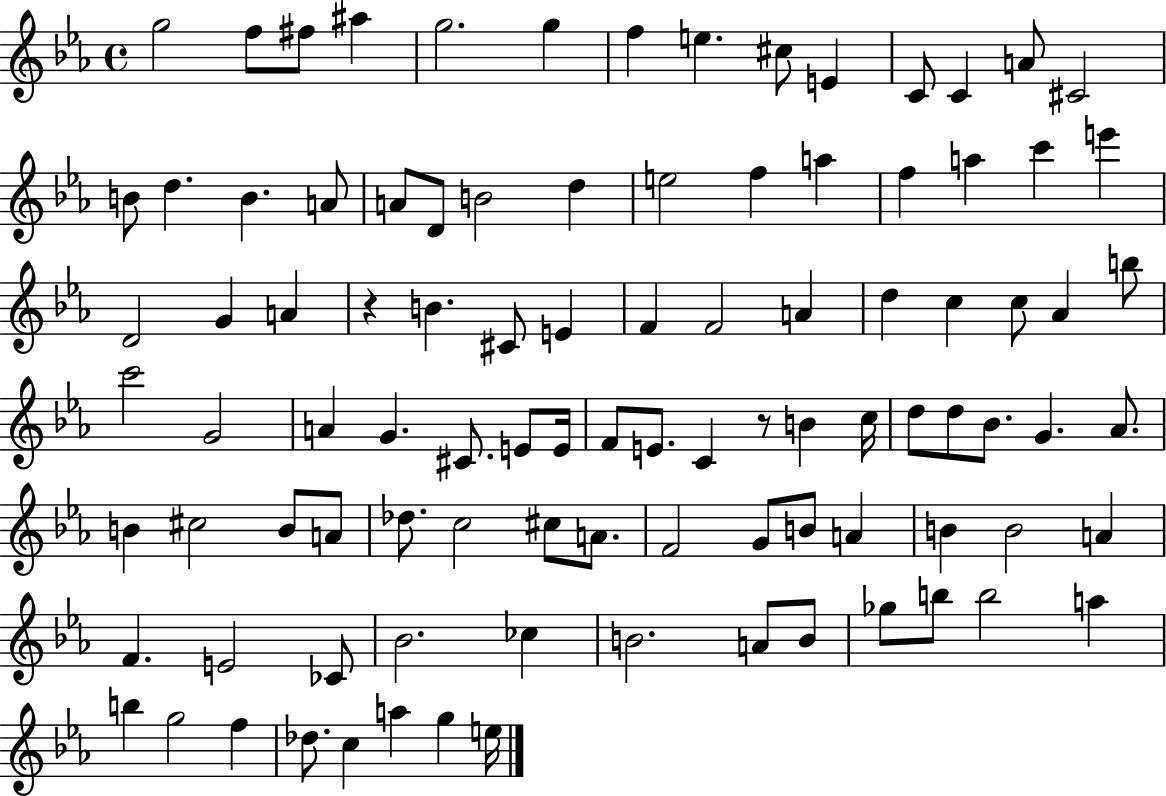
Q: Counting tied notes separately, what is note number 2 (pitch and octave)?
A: F5